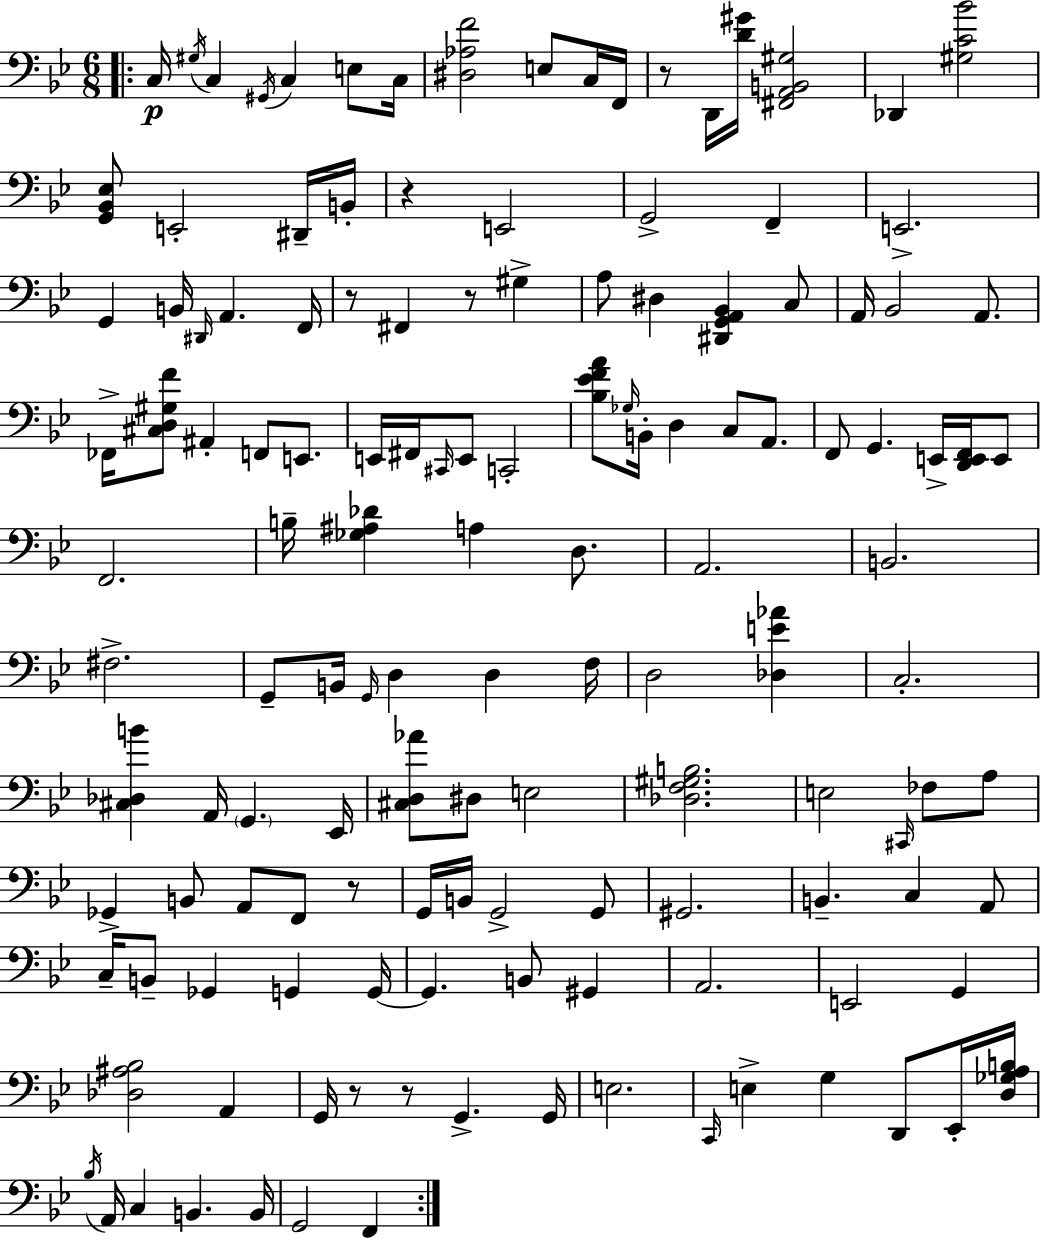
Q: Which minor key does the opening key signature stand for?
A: G minor